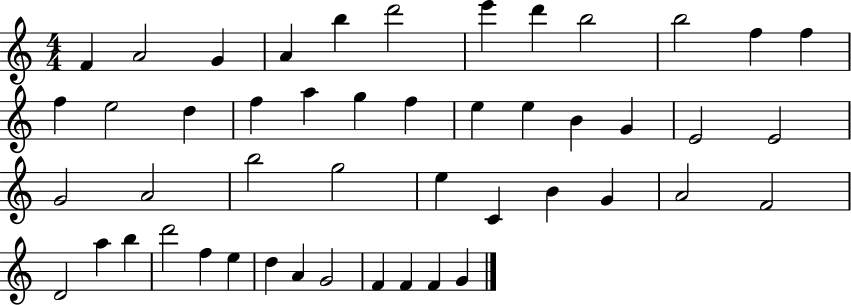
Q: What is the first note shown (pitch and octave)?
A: F4